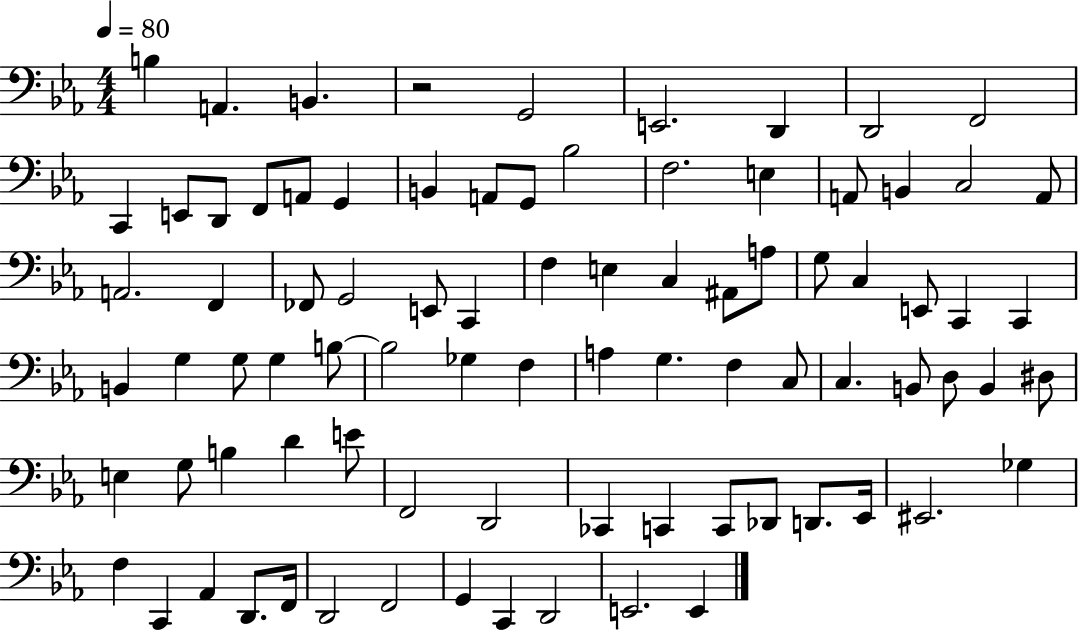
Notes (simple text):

B3/q A2/q. B2/q. R/h G2/h E2/h. D2/q D2/h F2/h C2/q E2/e D2/e F2/e A2/e G2/q B2/q A2/e G2/e Bb3/h F3/h. E3/q A2/e B2/q C3/h A2/e A2/h. F2/q Fb2/e G2/h E2/e C2/q F3/q E3/q C3/q A#2/e A3/e G3/e C3/q E2/e C2/q C2/q B2/q G3/q G3/e G3/q B3/e B3/h Gb3/q F3/q A3/q G3/q. F3/q C3/e C3/q. B2/e D3/e B2/q D#3/e E3/q G3/e B3/q D4/q E4/e F2/h D2/h Cb2/q C2/q C2/e Db2/e D2/e. Eb2/s E#2/h. Gb3/q F3/q C2/q Ab2/q D2/e. F2/s D2/h F2/h G2/q C2/q D2/h E2/h. E2/q